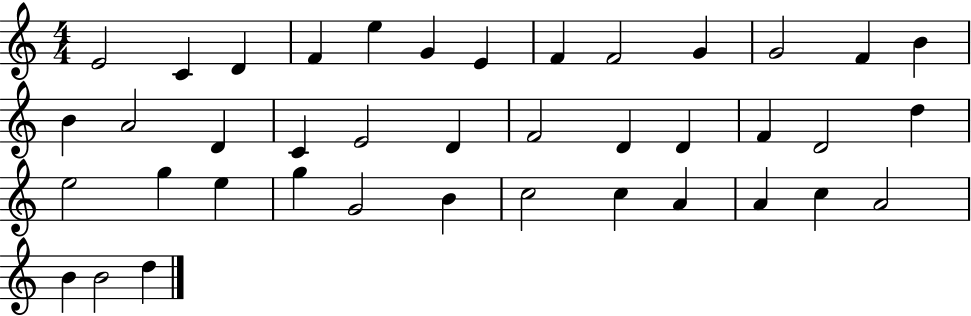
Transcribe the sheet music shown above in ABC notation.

X:1
T:
M:4/4
L:1/8
K:C
E4 C2 D2 | F2 e2 G2 E2 | F2 F4 G2 | G4 F2 B2 |
B2 A4 D2 | C2 E4 D2 | F4 D2 D2 | F2 D4 d2 |
e4 g2 e2 | g2 G4 B2 | c4 c2 A2 | A2 c2 A4 |
B2 B4 d2 |]